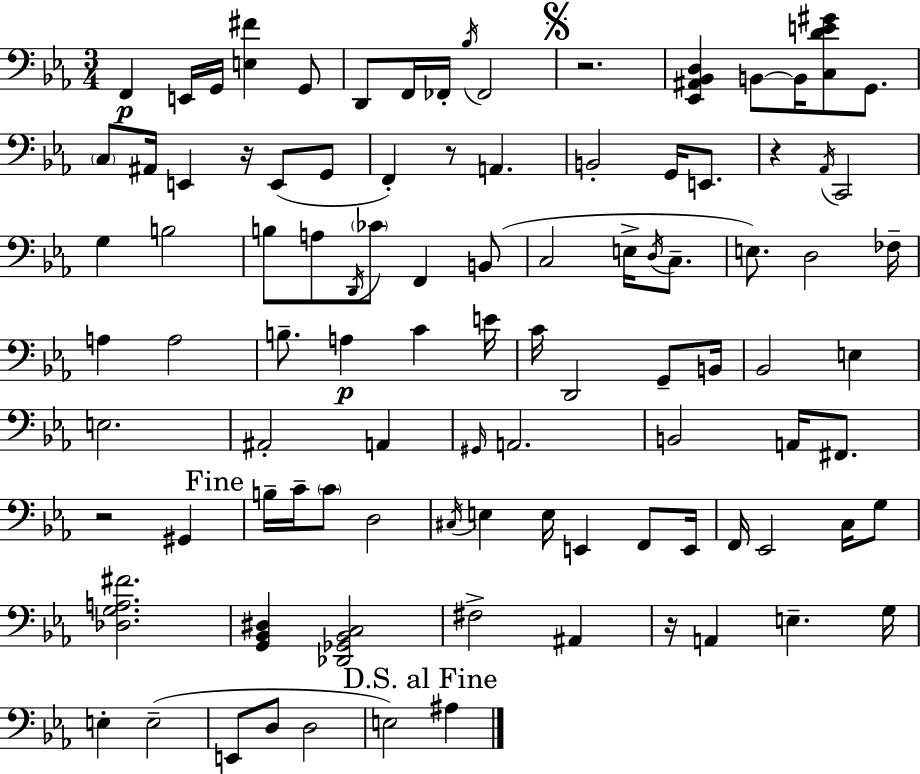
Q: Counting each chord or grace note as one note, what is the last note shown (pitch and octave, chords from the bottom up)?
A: A#3